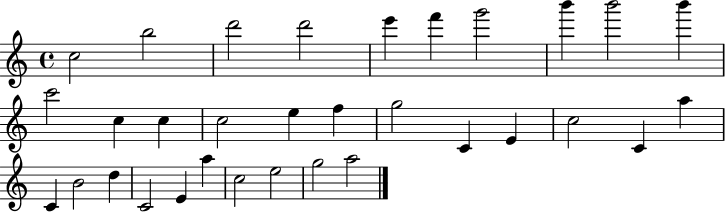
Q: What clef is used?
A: treble